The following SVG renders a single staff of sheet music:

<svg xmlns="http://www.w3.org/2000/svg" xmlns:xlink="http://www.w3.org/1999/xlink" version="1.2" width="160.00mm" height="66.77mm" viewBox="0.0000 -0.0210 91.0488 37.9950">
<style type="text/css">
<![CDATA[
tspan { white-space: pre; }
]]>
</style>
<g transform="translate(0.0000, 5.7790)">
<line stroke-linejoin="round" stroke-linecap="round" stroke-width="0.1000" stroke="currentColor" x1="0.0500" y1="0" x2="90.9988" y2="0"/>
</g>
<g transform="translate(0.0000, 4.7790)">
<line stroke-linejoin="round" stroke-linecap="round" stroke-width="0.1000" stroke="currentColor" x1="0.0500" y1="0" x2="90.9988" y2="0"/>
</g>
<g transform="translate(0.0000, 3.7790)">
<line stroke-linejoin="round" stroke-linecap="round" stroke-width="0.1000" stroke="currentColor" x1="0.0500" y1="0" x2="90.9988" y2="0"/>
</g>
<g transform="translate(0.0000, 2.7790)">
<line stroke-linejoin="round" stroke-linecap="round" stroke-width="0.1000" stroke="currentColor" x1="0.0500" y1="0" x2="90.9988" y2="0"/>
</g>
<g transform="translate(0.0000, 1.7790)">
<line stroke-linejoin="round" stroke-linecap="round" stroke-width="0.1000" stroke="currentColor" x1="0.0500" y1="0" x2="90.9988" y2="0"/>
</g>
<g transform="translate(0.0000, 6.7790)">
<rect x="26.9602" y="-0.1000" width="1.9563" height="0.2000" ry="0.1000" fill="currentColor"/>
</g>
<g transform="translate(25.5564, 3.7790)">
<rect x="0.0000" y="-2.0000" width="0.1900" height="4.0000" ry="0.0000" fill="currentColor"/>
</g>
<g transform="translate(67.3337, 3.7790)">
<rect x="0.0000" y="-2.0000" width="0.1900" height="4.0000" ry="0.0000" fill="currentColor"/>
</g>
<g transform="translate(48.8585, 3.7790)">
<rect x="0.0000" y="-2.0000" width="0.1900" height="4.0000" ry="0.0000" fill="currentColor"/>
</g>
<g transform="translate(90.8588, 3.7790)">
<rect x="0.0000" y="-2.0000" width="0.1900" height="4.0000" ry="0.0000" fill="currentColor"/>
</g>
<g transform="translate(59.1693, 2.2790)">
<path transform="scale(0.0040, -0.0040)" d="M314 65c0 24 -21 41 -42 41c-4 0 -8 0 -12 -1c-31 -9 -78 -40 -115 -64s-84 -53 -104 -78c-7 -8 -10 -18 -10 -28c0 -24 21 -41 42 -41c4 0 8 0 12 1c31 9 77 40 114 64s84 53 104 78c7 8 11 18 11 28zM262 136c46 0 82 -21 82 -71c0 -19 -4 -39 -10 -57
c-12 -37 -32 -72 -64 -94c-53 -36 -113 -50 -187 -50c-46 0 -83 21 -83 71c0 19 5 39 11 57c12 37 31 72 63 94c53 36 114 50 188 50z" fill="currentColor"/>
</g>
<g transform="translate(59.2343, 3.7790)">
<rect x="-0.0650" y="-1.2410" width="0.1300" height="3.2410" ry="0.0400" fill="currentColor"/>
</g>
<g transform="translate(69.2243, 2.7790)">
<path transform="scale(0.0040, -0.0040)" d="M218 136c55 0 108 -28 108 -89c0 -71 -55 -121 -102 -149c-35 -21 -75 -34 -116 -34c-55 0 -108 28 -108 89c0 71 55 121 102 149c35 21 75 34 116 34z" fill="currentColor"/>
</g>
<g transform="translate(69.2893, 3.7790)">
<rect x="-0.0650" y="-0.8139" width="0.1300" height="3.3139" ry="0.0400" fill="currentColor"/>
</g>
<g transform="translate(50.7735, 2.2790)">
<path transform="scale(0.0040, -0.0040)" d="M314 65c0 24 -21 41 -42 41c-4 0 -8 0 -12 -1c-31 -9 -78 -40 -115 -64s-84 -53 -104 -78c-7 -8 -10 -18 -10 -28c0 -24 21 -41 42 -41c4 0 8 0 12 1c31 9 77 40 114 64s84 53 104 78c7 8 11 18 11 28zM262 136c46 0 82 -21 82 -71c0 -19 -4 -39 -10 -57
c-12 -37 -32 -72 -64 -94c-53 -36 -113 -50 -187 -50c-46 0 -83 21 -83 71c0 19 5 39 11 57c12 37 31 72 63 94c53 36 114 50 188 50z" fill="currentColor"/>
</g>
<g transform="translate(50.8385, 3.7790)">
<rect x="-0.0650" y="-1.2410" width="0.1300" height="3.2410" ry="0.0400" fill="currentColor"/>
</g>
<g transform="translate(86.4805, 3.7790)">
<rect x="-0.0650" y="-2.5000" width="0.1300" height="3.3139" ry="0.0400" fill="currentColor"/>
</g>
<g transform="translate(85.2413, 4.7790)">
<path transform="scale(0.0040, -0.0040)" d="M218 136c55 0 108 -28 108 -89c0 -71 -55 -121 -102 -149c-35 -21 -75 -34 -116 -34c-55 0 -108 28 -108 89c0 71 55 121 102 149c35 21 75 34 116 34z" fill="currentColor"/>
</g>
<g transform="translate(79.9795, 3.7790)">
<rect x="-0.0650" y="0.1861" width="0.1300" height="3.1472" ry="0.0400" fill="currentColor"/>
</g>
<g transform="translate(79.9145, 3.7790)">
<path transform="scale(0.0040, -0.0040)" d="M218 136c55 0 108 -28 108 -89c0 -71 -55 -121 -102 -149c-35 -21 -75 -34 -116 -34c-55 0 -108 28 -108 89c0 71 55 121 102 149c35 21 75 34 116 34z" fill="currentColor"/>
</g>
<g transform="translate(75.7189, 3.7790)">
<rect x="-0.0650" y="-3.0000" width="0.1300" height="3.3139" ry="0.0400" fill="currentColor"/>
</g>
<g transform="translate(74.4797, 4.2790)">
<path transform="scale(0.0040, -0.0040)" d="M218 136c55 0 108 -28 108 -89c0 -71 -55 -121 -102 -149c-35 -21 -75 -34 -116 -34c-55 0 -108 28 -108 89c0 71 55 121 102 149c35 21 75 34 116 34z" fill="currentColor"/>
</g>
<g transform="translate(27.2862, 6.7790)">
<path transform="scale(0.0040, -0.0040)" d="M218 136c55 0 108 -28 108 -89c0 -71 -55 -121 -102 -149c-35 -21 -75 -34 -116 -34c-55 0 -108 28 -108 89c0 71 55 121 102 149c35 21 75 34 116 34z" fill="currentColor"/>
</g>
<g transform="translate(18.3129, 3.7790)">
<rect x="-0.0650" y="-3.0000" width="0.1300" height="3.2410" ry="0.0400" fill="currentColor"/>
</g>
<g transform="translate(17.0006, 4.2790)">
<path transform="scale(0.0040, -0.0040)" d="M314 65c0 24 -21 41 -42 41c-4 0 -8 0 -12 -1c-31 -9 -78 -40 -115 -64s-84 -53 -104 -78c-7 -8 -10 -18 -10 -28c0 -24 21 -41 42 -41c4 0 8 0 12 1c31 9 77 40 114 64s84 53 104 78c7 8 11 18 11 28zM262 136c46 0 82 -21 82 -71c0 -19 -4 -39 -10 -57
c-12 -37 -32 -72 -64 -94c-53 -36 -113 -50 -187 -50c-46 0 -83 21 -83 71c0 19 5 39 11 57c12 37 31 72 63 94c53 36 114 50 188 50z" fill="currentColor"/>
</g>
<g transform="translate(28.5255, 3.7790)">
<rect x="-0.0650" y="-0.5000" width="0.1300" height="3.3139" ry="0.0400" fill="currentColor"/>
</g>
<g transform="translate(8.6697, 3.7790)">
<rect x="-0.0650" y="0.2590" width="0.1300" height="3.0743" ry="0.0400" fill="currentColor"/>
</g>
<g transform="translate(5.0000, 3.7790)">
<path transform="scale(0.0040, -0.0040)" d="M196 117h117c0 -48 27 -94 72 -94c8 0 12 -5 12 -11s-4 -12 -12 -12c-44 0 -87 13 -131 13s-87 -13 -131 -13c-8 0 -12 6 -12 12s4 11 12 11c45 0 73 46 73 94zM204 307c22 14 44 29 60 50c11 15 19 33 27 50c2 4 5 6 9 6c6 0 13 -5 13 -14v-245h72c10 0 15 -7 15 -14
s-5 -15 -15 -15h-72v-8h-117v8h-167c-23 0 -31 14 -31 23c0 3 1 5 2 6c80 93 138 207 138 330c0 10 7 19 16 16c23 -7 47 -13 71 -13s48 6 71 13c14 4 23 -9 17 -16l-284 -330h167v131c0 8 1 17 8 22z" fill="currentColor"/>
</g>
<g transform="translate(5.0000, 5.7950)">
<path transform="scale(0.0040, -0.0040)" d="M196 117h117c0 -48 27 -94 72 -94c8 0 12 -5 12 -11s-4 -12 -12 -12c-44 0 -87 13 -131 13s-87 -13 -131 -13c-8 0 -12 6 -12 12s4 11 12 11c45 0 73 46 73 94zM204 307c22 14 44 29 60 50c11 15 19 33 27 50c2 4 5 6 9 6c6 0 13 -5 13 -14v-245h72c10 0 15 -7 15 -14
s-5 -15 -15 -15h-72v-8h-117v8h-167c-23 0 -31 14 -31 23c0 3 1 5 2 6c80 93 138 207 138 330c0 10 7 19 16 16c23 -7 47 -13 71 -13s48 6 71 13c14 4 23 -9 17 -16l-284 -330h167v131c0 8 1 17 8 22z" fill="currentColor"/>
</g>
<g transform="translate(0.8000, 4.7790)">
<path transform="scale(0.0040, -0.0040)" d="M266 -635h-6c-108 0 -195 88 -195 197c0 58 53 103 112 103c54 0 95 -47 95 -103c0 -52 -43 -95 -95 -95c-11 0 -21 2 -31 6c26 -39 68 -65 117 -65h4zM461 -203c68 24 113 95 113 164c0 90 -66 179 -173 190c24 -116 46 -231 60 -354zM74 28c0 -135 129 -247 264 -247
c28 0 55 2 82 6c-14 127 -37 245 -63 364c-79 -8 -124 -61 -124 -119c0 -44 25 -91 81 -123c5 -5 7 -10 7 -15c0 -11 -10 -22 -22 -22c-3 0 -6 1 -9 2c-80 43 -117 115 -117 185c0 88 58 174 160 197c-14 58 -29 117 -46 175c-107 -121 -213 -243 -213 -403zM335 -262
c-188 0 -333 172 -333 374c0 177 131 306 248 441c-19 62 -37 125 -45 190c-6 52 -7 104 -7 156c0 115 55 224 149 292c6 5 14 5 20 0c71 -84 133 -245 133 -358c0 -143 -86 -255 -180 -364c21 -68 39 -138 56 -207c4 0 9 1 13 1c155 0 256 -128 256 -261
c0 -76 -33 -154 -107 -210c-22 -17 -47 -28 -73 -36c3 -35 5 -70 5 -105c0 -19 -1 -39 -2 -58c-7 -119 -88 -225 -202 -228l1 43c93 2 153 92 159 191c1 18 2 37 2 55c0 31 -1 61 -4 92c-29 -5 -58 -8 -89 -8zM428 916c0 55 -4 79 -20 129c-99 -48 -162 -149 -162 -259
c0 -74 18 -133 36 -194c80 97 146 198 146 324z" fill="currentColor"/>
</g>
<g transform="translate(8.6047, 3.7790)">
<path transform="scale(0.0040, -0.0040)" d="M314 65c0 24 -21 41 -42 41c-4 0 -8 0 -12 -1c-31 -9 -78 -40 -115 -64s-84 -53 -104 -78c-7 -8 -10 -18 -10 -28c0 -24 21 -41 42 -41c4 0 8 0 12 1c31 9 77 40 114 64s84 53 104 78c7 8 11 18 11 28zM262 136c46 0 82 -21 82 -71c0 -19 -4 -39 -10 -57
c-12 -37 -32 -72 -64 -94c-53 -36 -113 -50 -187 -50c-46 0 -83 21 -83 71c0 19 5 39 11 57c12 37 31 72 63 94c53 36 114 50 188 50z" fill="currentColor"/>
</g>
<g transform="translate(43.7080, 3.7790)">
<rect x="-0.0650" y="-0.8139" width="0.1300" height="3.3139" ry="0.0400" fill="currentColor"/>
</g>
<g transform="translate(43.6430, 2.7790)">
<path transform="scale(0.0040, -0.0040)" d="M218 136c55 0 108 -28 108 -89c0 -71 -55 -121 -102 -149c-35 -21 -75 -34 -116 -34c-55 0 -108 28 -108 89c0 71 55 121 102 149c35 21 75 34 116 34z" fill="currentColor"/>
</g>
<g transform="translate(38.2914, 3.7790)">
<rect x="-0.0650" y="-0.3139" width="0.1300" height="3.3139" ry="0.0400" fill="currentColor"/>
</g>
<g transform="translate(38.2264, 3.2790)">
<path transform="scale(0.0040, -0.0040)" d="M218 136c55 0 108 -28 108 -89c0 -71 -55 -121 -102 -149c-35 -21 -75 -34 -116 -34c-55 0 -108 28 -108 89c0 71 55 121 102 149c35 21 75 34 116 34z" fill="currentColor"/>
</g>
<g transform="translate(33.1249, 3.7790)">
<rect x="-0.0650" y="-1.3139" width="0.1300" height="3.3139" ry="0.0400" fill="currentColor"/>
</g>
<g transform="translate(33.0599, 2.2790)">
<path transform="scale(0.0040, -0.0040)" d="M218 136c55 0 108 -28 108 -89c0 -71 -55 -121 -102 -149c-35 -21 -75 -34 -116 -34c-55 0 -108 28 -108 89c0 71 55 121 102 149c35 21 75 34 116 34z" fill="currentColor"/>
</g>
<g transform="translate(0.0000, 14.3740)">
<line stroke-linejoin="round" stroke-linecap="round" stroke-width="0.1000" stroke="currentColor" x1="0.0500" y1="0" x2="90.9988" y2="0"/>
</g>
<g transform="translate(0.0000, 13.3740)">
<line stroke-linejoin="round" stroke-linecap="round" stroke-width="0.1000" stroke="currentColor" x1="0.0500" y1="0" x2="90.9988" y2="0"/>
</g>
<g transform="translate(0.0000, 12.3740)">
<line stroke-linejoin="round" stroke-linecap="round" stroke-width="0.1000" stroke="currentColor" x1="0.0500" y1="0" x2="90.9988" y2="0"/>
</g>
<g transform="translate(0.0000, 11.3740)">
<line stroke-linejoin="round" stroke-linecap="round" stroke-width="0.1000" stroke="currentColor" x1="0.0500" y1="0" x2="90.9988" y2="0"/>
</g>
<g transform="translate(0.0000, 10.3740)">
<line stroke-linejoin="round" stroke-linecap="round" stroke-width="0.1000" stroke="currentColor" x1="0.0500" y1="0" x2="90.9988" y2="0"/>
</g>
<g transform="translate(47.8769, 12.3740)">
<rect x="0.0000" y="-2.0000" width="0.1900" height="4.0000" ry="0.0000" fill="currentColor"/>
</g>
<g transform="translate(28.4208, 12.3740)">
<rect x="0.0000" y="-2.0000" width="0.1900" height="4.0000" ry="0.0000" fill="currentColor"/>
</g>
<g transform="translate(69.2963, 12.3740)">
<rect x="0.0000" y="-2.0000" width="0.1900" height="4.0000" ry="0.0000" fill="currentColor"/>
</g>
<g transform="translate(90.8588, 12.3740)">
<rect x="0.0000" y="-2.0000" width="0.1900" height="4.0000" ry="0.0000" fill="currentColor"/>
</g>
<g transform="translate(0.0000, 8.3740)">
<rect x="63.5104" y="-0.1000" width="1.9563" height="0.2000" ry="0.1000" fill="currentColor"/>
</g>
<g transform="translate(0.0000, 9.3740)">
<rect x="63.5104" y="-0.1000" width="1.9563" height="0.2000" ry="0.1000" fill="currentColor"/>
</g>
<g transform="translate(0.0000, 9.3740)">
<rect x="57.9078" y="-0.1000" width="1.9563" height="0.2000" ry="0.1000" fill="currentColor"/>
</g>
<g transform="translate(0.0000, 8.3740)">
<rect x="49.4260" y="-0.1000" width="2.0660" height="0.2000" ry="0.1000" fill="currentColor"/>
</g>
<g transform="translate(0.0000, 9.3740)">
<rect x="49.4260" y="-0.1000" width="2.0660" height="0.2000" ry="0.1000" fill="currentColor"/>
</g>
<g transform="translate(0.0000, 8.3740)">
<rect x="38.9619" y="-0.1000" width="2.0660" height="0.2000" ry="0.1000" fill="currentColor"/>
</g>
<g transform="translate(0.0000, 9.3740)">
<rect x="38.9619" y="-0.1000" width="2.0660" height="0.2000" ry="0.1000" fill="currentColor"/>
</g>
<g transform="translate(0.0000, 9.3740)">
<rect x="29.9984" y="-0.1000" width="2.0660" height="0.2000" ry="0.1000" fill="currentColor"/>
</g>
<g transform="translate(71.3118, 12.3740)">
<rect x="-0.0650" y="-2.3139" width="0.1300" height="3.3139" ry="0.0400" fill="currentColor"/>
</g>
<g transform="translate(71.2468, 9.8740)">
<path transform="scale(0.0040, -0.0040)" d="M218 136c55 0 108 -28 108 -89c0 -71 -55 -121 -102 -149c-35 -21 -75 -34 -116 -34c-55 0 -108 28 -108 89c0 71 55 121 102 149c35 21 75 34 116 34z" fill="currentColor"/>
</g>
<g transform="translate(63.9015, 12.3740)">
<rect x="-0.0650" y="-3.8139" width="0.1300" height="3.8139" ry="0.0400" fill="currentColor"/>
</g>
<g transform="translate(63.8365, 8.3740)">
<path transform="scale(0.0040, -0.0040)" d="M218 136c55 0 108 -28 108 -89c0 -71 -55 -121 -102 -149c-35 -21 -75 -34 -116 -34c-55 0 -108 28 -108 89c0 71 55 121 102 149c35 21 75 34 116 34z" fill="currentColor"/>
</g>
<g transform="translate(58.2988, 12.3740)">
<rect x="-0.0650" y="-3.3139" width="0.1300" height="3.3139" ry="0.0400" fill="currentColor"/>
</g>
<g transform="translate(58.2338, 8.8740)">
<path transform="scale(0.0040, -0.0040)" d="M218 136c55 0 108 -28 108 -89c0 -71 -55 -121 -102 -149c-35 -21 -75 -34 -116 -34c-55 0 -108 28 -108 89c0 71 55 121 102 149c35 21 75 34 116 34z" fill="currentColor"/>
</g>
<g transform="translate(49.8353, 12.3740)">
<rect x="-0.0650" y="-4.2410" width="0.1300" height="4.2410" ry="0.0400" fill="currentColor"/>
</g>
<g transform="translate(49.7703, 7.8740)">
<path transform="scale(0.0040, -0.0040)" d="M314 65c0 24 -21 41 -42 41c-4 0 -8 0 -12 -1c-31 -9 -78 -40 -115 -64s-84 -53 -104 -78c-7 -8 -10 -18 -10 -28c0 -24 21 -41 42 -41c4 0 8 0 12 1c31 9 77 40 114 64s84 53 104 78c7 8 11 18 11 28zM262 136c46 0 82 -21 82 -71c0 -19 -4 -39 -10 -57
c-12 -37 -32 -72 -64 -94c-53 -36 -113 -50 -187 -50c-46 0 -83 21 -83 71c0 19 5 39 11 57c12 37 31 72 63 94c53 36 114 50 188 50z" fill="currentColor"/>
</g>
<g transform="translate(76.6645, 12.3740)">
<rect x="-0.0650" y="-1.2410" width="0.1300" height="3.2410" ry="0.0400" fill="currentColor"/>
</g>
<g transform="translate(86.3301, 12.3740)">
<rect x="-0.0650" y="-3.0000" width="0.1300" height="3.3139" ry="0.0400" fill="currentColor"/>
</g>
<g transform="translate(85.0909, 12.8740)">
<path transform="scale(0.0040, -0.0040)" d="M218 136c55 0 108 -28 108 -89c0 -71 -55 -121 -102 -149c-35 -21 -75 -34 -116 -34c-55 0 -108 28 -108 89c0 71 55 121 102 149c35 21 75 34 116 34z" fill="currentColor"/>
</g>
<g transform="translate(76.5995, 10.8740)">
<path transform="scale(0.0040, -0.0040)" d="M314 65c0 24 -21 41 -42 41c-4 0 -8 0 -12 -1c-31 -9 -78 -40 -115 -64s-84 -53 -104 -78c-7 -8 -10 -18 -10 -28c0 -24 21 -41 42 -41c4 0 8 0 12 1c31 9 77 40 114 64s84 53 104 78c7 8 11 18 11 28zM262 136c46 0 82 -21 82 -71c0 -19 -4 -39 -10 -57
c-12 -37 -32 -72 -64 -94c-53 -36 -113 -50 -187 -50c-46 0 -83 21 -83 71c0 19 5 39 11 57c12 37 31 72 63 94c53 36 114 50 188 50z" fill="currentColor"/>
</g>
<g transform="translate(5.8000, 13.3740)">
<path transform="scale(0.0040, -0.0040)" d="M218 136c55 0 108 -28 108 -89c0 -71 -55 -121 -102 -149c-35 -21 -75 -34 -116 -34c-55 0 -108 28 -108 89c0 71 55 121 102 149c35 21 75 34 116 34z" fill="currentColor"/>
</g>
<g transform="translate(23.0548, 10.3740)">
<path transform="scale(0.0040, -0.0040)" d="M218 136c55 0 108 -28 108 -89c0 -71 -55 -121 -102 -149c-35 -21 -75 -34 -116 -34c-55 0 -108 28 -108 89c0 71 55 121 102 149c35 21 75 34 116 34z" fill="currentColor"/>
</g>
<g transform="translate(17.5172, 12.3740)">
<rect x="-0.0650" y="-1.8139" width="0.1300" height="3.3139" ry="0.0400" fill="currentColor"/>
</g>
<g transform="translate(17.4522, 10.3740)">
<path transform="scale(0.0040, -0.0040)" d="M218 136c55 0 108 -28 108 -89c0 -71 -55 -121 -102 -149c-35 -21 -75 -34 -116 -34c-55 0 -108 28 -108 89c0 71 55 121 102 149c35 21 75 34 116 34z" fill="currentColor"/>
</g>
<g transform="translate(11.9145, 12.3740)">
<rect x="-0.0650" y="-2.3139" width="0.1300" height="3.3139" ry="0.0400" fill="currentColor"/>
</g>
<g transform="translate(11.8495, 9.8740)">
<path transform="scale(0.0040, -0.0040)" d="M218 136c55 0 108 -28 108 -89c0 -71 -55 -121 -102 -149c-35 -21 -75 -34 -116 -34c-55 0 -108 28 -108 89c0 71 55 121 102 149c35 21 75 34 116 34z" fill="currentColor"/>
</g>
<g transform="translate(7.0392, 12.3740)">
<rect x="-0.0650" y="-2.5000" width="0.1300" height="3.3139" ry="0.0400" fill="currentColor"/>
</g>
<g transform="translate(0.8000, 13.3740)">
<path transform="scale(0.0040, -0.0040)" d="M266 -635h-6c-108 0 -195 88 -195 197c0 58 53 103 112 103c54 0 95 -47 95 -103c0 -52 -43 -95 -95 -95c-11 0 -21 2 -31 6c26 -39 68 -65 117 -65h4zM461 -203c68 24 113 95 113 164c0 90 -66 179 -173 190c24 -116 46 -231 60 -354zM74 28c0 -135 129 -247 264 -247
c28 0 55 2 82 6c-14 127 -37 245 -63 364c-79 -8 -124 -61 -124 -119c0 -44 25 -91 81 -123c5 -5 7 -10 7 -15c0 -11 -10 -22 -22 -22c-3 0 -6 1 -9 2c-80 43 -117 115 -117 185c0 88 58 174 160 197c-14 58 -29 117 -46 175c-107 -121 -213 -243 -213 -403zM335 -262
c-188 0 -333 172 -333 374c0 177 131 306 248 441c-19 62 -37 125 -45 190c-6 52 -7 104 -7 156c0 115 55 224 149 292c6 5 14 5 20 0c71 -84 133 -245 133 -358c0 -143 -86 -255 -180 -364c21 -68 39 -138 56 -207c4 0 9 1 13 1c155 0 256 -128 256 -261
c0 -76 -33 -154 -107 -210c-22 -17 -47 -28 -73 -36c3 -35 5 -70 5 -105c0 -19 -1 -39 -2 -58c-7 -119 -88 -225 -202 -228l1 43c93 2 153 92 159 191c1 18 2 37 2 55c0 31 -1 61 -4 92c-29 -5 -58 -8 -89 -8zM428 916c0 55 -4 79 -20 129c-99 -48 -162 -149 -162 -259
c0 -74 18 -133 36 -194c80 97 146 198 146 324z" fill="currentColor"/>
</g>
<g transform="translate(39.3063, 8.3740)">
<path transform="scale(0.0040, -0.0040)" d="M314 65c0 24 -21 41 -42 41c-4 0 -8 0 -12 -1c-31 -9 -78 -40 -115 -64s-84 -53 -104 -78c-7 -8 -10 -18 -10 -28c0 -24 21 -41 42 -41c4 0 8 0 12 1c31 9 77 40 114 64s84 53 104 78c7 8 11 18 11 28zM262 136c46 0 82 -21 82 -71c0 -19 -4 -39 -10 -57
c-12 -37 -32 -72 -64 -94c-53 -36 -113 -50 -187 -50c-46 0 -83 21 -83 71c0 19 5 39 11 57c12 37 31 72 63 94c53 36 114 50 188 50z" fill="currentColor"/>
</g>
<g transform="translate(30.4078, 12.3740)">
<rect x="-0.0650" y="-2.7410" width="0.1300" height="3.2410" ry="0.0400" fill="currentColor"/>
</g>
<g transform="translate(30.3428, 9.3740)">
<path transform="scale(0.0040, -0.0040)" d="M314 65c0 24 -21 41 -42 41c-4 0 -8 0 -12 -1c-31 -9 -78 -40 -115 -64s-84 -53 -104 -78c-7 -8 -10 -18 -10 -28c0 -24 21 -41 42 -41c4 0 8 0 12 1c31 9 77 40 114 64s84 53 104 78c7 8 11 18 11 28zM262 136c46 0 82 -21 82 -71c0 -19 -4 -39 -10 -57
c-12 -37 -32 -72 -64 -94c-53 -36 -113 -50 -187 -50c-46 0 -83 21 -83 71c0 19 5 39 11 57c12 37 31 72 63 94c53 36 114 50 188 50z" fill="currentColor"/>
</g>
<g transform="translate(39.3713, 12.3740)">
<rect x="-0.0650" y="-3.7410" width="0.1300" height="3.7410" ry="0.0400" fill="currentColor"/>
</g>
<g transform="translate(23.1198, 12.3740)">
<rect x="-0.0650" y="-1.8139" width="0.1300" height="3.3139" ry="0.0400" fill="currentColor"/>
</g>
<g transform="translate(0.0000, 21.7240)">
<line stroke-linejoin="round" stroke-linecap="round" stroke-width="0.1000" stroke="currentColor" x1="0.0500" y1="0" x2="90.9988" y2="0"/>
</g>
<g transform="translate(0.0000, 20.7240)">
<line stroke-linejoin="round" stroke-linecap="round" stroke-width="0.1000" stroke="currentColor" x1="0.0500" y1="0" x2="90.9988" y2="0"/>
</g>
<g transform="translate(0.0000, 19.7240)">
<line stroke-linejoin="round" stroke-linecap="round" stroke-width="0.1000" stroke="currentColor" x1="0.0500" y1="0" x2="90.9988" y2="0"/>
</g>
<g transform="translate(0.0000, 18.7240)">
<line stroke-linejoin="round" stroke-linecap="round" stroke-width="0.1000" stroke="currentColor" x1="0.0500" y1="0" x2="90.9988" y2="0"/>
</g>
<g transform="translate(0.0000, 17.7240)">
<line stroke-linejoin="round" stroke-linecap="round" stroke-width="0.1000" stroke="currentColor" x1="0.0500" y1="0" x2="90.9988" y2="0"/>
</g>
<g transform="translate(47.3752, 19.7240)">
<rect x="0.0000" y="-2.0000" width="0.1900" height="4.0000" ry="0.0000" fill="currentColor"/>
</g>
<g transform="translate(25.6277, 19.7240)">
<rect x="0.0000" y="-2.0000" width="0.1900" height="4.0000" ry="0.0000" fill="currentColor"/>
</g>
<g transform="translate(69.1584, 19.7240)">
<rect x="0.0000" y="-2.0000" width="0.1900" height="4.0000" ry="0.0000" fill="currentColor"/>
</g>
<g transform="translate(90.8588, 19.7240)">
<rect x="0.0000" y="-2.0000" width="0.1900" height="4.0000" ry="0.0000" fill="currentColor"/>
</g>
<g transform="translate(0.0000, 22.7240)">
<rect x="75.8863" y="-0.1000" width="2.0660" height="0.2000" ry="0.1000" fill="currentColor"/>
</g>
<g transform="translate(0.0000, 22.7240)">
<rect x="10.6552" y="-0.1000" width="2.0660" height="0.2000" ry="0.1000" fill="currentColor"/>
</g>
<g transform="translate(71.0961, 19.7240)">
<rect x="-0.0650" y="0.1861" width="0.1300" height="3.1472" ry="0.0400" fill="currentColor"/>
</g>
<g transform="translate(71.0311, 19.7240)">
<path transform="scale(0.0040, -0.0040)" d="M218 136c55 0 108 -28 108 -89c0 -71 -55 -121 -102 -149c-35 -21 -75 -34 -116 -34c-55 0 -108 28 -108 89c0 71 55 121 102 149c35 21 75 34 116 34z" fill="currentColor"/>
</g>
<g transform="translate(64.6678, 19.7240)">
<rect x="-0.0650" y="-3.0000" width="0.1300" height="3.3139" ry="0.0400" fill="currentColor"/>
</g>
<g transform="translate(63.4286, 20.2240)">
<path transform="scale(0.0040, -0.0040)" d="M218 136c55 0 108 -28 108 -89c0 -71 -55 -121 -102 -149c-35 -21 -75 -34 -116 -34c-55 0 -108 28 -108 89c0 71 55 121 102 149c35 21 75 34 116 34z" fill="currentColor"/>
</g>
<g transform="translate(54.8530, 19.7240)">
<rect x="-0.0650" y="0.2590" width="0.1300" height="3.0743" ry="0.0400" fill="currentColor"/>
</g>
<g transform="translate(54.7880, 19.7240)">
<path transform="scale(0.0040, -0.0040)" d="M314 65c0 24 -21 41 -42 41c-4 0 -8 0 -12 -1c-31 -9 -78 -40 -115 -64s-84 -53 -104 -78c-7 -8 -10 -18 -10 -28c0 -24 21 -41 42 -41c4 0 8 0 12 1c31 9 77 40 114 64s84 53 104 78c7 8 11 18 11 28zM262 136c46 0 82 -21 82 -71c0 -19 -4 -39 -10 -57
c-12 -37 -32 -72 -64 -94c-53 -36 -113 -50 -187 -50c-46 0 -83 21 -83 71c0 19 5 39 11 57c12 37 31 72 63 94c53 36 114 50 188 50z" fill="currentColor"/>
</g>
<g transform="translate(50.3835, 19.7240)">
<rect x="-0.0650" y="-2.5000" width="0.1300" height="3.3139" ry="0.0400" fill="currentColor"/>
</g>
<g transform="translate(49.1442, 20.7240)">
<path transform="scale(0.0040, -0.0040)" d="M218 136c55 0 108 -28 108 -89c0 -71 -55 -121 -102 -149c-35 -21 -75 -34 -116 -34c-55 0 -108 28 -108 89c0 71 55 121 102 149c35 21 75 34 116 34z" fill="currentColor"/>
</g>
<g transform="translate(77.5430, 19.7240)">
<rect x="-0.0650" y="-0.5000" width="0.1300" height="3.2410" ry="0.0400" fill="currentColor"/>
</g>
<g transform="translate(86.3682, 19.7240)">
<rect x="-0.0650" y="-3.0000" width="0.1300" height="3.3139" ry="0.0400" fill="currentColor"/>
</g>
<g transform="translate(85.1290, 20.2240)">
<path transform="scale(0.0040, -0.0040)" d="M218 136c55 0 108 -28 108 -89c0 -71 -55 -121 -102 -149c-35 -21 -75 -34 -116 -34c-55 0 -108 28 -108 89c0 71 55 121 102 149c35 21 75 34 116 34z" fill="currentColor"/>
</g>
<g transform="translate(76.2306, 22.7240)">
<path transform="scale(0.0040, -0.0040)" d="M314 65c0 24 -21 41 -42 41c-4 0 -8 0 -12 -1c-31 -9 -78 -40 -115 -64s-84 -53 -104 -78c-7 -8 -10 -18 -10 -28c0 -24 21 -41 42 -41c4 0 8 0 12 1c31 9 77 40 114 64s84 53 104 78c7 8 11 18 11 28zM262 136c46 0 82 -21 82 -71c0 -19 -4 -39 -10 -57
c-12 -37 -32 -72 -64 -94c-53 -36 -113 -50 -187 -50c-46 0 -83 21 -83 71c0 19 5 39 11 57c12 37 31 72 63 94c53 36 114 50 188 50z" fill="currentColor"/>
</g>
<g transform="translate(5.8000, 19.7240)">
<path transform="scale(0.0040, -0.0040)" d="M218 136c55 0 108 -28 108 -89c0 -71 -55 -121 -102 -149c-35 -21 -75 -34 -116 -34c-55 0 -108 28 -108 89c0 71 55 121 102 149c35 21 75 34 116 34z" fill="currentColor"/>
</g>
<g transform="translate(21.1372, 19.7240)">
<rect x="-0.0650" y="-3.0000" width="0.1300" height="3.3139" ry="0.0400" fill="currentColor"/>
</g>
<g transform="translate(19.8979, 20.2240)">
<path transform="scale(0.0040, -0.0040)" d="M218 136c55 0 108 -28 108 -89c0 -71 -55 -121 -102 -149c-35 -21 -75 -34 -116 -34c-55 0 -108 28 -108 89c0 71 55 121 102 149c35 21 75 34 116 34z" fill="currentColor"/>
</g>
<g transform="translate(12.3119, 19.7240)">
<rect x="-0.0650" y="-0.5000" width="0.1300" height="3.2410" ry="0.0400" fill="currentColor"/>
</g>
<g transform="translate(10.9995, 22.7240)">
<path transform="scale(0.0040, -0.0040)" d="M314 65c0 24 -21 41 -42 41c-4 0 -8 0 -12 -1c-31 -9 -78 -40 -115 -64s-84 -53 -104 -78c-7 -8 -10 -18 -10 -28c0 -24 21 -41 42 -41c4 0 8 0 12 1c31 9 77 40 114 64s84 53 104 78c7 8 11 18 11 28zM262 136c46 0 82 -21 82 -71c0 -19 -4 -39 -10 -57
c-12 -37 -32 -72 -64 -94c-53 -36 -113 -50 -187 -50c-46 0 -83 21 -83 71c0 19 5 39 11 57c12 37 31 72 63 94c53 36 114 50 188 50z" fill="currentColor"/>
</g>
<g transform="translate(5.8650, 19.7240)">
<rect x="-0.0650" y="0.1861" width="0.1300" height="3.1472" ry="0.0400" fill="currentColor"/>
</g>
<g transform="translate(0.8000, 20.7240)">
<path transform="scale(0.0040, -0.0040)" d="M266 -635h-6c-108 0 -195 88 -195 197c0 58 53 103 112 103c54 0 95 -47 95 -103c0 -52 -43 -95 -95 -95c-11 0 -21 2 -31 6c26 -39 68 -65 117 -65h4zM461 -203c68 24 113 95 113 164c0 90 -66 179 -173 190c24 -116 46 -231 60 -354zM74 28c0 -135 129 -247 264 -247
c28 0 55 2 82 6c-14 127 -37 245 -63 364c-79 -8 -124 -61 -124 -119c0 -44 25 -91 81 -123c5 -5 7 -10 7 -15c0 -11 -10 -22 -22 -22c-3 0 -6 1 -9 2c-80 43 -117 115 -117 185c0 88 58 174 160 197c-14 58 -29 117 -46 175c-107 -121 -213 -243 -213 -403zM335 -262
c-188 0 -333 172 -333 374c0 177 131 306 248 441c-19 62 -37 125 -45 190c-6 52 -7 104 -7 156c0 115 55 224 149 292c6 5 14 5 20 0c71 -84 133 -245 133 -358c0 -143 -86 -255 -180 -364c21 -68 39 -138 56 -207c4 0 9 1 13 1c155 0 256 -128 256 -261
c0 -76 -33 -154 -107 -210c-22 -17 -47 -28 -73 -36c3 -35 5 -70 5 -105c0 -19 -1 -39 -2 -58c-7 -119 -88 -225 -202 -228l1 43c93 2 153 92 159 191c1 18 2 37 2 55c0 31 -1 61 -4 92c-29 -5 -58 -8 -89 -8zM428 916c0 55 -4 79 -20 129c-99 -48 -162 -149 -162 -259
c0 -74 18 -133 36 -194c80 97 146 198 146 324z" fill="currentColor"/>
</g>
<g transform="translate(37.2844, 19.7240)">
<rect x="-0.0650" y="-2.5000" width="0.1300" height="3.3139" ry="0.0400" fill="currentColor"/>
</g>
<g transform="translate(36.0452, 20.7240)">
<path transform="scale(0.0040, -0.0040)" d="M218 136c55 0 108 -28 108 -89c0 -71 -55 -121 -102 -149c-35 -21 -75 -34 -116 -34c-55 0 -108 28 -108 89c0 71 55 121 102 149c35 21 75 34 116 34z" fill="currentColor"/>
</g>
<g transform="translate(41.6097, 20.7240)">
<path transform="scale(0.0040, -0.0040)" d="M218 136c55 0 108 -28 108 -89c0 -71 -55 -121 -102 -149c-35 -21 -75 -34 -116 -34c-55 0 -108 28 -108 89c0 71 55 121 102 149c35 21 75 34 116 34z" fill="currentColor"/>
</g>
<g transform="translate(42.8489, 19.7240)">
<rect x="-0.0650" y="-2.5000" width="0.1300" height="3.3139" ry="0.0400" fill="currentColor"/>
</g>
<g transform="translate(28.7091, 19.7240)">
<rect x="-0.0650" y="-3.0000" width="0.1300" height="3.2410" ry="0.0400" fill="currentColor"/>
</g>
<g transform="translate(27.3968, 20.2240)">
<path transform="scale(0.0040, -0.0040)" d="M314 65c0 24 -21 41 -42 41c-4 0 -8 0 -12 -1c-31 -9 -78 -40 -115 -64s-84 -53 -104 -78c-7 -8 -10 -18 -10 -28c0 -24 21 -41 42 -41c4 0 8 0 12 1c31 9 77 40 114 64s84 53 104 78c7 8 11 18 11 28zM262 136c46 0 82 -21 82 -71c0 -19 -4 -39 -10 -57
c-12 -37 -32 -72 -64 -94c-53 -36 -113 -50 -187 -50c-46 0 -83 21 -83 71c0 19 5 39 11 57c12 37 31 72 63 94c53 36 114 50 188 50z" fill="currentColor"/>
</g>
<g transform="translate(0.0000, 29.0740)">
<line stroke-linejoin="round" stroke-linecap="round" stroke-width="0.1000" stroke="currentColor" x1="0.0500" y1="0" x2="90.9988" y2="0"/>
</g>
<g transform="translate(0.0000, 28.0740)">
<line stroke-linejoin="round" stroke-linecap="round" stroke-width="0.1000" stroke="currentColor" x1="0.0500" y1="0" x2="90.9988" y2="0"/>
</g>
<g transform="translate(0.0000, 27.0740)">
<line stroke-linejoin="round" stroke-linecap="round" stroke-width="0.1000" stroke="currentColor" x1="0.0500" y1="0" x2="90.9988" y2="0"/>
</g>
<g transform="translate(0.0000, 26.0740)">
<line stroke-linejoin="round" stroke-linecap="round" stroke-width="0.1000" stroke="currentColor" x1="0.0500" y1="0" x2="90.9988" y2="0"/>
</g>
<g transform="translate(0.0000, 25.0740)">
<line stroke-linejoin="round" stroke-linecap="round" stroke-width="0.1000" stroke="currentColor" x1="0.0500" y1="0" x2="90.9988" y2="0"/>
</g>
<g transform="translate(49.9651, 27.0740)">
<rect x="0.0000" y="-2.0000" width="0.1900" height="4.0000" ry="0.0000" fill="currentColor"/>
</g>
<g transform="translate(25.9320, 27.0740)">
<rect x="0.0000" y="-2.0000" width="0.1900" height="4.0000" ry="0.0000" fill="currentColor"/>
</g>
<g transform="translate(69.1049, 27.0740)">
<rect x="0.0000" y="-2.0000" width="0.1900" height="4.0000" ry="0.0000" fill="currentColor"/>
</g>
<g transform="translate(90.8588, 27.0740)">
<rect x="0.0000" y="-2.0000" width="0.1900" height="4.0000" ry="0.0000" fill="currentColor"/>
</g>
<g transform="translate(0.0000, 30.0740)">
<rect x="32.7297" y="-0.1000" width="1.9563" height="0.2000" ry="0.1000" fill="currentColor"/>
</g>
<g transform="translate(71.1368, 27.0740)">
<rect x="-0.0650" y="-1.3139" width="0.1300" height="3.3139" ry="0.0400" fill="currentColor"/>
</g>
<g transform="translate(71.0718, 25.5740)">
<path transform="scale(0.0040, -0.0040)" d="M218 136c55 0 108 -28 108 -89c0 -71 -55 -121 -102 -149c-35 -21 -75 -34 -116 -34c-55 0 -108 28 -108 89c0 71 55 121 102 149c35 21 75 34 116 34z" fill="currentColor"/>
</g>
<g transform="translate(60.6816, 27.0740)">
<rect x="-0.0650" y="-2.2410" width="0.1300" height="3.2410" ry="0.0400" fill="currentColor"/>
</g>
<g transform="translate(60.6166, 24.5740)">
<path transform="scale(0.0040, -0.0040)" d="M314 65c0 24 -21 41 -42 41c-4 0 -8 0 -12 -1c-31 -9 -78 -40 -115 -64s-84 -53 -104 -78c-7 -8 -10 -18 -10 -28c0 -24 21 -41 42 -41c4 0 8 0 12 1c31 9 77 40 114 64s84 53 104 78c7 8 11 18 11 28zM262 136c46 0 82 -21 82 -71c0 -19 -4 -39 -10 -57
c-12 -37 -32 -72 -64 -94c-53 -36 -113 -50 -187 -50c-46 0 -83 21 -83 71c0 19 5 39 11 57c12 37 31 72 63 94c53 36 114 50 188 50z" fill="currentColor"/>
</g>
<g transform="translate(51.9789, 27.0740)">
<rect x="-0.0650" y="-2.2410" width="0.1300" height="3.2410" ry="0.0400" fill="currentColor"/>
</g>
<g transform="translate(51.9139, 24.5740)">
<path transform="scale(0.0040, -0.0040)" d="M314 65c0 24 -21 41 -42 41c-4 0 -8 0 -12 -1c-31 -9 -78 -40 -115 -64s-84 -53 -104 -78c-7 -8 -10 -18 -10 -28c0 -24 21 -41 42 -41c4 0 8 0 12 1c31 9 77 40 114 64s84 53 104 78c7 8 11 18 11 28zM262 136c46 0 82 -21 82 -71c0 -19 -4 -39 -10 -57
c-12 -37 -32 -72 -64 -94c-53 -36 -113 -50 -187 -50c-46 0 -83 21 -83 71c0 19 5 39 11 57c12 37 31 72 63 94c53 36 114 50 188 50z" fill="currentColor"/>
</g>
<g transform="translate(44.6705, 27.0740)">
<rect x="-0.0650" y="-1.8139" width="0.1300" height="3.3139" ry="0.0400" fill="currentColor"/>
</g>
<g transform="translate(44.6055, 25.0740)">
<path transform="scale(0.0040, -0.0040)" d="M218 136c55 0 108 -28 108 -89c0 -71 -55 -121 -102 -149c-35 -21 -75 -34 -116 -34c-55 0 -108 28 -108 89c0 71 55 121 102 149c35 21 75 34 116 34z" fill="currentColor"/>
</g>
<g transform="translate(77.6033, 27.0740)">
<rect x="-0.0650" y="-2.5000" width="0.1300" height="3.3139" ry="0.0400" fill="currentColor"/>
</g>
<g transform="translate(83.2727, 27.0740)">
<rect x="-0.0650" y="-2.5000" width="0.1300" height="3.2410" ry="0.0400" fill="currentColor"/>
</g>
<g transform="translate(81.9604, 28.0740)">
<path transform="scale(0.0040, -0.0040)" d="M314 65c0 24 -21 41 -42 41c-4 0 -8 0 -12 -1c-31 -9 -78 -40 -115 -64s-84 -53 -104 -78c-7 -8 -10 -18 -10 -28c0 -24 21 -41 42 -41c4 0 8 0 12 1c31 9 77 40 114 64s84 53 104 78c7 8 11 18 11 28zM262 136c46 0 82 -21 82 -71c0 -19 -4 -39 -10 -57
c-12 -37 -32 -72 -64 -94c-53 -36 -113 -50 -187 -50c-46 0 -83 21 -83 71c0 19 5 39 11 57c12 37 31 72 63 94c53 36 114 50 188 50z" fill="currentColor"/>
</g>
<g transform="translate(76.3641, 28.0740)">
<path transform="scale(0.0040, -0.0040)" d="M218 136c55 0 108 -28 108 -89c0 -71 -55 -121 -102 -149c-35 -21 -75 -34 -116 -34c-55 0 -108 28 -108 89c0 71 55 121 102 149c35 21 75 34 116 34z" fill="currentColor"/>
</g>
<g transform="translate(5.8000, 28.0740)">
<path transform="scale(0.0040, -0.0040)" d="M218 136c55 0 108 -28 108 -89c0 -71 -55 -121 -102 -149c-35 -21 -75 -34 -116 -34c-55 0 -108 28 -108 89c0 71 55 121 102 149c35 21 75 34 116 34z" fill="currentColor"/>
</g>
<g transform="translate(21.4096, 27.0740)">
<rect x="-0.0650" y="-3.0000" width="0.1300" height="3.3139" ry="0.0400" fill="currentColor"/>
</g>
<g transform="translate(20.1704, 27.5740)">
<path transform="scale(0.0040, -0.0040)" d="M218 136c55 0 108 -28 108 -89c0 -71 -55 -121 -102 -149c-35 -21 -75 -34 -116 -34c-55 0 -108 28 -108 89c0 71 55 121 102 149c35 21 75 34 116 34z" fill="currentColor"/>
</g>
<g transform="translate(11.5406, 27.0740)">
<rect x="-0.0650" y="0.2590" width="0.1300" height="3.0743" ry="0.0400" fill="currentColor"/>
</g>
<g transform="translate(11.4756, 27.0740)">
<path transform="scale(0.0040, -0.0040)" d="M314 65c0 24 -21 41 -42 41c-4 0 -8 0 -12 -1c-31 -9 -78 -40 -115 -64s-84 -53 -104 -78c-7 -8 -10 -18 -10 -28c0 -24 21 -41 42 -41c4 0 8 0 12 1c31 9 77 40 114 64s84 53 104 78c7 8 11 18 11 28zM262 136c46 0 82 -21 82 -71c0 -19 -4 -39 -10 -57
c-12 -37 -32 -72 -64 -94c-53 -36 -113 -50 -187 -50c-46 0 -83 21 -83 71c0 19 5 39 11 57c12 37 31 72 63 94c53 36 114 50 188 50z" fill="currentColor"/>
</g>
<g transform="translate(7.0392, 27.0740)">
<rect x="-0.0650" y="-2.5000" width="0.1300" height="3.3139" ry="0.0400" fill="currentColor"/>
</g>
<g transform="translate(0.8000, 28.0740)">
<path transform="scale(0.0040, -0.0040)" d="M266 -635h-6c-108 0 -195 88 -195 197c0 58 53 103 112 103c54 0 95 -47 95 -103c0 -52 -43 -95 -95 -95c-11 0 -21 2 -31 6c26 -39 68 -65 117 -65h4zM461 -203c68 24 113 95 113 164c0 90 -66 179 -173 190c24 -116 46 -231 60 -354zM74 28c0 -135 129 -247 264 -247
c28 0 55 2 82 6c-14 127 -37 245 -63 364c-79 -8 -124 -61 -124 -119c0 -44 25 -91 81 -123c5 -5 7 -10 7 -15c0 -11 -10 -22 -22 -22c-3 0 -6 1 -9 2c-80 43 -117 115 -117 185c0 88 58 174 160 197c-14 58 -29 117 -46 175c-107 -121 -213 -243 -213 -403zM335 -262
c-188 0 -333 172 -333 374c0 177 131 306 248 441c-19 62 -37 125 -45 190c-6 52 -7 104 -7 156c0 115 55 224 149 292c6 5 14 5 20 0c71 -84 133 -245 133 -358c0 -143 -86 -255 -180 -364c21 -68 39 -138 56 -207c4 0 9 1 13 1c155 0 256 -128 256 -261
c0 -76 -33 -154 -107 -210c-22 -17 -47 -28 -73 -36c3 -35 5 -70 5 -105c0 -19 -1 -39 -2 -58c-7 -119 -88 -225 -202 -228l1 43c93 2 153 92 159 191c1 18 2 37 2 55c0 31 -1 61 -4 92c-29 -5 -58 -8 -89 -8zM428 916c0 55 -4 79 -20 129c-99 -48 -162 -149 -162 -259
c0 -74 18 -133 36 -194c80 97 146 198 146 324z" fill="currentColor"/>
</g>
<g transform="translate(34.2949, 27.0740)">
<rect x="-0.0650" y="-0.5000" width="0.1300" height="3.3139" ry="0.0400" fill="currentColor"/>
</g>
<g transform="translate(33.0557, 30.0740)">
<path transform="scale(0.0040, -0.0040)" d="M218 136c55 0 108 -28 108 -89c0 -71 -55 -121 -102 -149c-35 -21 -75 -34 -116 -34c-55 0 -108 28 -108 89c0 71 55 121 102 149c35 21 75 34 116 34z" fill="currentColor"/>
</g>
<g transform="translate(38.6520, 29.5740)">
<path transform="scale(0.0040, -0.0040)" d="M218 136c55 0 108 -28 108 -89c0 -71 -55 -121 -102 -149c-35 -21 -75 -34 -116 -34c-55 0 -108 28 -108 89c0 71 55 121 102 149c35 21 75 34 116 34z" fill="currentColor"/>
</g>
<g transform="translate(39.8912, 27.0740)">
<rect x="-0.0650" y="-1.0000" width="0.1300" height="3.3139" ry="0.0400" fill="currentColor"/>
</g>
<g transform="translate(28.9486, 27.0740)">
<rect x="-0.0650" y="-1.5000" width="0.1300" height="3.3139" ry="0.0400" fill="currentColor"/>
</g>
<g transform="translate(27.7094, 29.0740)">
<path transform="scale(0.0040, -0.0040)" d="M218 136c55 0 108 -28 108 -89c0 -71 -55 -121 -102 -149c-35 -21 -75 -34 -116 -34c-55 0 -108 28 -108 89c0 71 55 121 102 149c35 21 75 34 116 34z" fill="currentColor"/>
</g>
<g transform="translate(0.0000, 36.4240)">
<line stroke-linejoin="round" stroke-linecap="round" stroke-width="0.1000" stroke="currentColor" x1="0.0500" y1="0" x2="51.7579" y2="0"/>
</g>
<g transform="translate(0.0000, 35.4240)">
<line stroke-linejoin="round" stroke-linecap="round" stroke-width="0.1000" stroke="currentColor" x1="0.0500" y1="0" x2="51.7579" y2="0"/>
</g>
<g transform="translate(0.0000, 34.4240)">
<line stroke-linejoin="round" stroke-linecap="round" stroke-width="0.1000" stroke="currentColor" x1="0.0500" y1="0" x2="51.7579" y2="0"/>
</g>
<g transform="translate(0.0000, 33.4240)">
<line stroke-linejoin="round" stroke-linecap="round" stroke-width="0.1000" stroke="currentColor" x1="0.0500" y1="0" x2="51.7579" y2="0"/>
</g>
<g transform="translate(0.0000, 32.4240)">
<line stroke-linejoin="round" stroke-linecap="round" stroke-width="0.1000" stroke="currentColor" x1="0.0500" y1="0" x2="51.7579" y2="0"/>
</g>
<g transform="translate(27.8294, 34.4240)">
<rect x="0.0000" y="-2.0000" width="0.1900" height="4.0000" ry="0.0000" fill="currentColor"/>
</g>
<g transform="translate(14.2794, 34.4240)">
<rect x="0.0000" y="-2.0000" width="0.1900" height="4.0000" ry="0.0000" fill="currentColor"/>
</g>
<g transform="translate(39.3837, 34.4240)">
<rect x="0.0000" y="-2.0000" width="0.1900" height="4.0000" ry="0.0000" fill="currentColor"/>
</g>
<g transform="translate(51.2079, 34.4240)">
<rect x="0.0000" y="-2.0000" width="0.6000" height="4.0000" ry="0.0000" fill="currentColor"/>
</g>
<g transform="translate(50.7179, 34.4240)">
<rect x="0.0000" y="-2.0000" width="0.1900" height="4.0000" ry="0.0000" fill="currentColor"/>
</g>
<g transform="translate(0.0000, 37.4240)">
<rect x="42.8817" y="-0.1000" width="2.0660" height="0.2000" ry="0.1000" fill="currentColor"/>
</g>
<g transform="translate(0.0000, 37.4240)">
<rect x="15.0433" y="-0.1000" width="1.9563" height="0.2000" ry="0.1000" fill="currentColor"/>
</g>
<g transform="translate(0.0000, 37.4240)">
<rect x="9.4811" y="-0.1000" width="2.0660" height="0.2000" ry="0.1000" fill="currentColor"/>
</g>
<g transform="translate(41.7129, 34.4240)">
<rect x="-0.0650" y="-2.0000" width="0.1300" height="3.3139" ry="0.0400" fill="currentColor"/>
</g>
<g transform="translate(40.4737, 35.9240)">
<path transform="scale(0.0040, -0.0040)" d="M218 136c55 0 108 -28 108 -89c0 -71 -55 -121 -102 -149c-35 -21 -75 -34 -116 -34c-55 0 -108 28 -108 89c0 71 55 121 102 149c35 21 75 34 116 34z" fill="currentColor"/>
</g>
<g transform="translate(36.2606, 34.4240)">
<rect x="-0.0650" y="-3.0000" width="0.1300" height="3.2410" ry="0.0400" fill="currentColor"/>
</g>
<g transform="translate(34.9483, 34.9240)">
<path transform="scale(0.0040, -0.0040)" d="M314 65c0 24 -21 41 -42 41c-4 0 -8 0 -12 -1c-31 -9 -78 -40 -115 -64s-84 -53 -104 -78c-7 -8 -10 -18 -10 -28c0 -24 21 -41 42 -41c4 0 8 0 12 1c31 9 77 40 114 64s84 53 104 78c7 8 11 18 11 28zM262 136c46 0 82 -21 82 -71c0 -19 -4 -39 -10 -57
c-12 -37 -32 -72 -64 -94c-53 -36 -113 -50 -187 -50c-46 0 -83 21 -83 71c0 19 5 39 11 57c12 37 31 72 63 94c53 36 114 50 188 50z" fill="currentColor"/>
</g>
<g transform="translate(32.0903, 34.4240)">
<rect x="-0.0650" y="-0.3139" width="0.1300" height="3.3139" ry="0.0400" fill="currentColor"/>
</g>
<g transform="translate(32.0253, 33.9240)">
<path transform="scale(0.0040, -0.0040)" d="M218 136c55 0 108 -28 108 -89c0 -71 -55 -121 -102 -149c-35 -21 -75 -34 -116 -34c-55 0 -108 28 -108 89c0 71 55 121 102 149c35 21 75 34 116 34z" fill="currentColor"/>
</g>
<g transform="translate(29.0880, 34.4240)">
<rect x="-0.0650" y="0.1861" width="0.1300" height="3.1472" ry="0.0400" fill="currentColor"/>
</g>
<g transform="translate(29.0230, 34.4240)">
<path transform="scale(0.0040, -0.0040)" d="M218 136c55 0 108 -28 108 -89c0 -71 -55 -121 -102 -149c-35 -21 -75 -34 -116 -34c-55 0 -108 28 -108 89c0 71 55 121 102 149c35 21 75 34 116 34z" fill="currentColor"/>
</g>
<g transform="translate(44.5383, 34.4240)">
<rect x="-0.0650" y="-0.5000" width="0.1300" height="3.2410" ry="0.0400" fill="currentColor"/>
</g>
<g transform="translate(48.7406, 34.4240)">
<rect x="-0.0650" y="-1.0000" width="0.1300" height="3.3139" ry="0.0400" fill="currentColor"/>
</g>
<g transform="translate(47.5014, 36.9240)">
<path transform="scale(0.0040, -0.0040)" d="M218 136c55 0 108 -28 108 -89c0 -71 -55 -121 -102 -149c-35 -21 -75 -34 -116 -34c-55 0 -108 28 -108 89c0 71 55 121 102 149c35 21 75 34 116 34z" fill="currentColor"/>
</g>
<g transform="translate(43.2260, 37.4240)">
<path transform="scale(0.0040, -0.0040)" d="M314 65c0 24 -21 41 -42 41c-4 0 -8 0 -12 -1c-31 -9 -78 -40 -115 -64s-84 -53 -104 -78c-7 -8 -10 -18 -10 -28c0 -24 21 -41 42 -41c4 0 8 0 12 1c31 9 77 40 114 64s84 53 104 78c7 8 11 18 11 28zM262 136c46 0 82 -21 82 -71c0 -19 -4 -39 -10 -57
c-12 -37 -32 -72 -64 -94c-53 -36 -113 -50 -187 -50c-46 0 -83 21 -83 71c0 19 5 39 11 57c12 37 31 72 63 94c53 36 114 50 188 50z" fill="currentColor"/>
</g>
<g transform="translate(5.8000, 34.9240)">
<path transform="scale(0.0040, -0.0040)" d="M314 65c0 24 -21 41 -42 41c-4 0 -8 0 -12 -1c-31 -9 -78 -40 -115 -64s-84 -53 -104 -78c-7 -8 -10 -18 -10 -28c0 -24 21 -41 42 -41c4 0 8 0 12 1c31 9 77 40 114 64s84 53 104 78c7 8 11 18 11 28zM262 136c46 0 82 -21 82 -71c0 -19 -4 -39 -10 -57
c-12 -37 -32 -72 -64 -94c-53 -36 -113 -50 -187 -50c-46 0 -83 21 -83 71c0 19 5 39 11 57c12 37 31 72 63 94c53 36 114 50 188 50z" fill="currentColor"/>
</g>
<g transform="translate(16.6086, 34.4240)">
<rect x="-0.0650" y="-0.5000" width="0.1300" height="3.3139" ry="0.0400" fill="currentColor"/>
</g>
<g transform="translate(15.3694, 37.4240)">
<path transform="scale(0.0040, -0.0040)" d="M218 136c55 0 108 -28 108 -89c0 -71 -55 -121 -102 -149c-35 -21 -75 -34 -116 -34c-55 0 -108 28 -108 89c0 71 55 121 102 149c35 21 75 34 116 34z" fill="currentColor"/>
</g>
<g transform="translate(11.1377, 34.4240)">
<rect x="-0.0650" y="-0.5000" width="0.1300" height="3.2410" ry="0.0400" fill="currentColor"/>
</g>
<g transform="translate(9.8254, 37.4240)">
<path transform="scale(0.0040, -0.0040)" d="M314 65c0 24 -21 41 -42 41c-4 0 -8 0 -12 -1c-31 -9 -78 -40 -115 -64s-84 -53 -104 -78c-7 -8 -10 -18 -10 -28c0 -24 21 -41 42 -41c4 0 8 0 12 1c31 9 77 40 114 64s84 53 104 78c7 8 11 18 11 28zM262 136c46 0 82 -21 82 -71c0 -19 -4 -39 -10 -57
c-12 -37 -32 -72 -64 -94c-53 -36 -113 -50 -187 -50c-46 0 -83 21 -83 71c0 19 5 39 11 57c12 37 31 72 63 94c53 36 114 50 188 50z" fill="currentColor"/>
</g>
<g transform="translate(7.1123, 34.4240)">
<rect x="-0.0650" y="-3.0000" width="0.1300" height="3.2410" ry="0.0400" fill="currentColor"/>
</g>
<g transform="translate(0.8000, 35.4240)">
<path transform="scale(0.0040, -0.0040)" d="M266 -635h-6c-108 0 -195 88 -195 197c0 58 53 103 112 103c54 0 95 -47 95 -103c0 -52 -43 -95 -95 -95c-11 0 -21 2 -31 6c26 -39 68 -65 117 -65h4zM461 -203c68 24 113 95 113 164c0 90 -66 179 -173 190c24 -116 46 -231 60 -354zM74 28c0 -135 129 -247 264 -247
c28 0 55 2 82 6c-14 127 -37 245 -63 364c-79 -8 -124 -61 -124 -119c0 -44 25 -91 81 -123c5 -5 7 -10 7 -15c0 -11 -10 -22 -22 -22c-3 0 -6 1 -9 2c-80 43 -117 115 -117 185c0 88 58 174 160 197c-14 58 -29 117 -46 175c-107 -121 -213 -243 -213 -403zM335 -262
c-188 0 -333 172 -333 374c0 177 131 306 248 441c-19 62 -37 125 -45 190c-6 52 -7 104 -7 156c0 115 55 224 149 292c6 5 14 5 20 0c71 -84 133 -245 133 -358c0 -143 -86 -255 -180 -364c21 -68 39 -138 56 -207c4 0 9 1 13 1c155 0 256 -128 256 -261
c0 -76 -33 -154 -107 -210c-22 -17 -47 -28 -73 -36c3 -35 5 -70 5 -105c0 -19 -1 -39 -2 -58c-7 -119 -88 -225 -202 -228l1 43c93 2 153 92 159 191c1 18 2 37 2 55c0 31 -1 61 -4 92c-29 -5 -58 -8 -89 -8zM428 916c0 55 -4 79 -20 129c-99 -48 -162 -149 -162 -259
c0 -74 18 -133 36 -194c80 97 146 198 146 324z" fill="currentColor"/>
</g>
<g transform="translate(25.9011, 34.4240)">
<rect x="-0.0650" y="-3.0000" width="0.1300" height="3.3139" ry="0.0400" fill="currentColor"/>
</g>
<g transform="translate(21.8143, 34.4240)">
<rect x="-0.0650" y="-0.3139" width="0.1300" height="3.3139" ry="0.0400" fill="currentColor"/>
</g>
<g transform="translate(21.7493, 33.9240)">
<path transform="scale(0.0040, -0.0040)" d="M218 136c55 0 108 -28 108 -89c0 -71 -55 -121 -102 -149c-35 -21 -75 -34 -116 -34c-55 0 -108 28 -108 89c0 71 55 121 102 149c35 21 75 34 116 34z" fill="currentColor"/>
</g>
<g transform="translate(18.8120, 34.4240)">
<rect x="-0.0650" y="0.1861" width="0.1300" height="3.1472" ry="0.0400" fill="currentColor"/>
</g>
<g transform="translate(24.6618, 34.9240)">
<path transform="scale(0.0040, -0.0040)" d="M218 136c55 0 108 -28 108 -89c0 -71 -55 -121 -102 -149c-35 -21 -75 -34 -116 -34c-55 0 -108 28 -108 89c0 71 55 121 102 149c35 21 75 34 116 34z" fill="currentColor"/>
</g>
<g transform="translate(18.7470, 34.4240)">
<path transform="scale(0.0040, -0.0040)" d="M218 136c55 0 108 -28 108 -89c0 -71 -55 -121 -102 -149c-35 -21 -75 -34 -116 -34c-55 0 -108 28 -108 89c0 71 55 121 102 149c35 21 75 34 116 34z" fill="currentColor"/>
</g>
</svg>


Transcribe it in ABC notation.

X:1
T:
M:4/4
L:1/8
K:C
B4 A4 | C2 e2 c2 d2 | e4 e4 | d2 A2 B2 G2 |
G2 g2 f2 f2 | a4 c'4 | d'4 b2 c'2 | g2 e4 A2 |
B2 C4 A2 | A4 G2 G2 | G2 B4 A2 | B2 C4 A2 |
G2 B4 A2 | E2 C2 D2 f2 | g4 g4 | e2 G2 G4 |
A4 C4 | C2 B2 c2 A2 | B2 c2 A4 | F2 C4 D2 |]